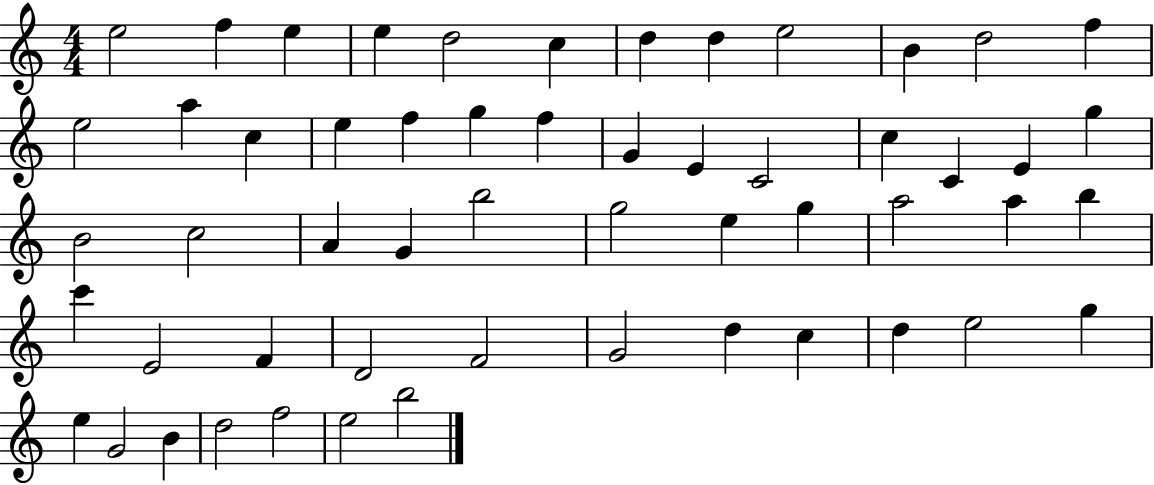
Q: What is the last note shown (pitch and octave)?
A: B5